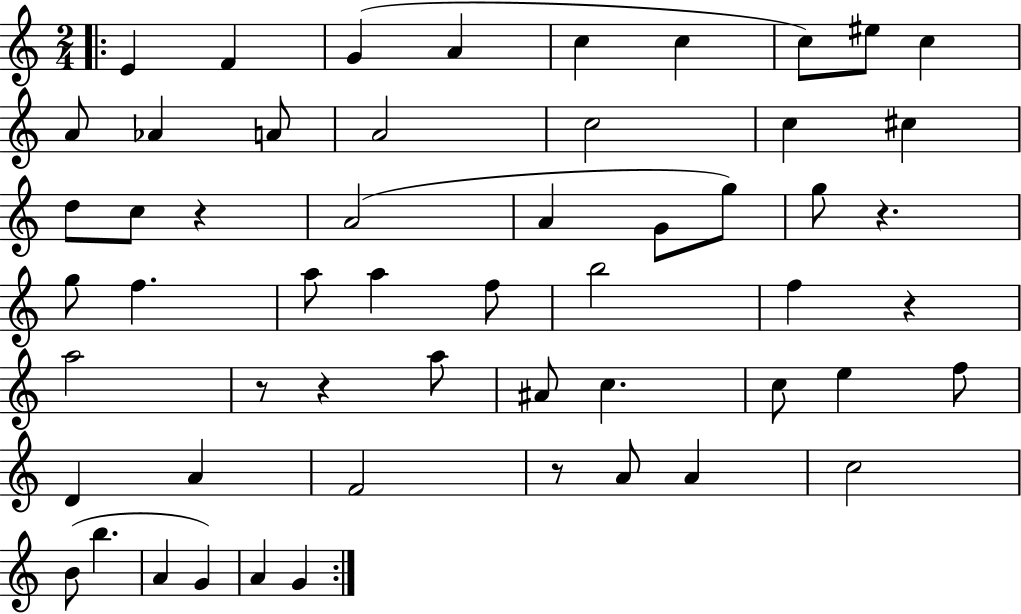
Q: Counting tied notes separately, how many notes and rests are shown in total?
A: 55